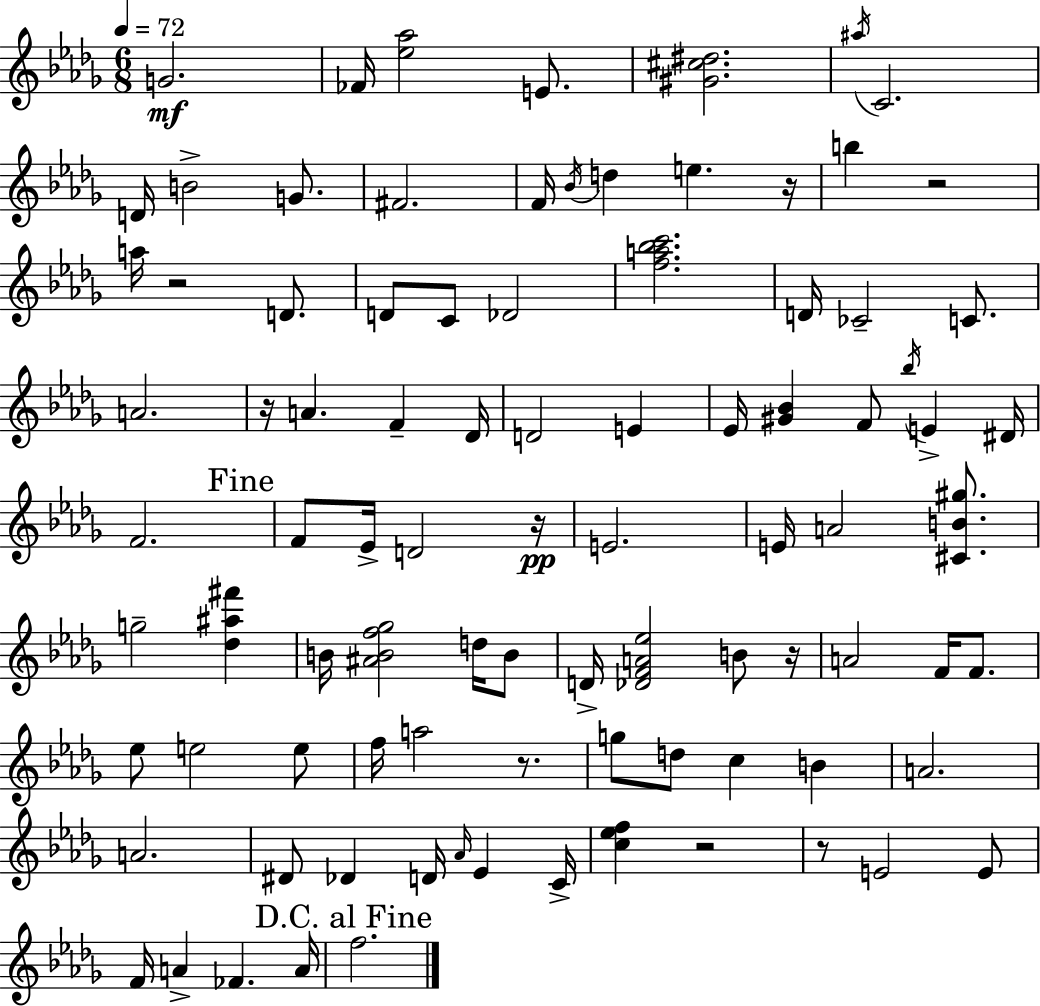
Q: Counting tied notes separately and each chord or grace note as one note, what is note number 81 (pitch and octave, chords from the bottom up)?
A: A4